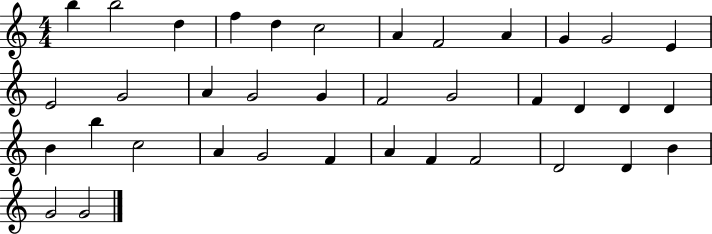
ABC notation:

X:1
T:
M:4/4
L:1/8
K:C
b2 b4 d2 | f2 d2 c4 | A2 F4 A2 | G2 G4 E2 |
E4 G4 | A2 G4 G2 | F4 G4 | F2 D2 D2 D2 |
B2 b2 c4 | A2 G4 F2 | A2 F2 F4 | D4 D2 B2 |
G4 G4 |]